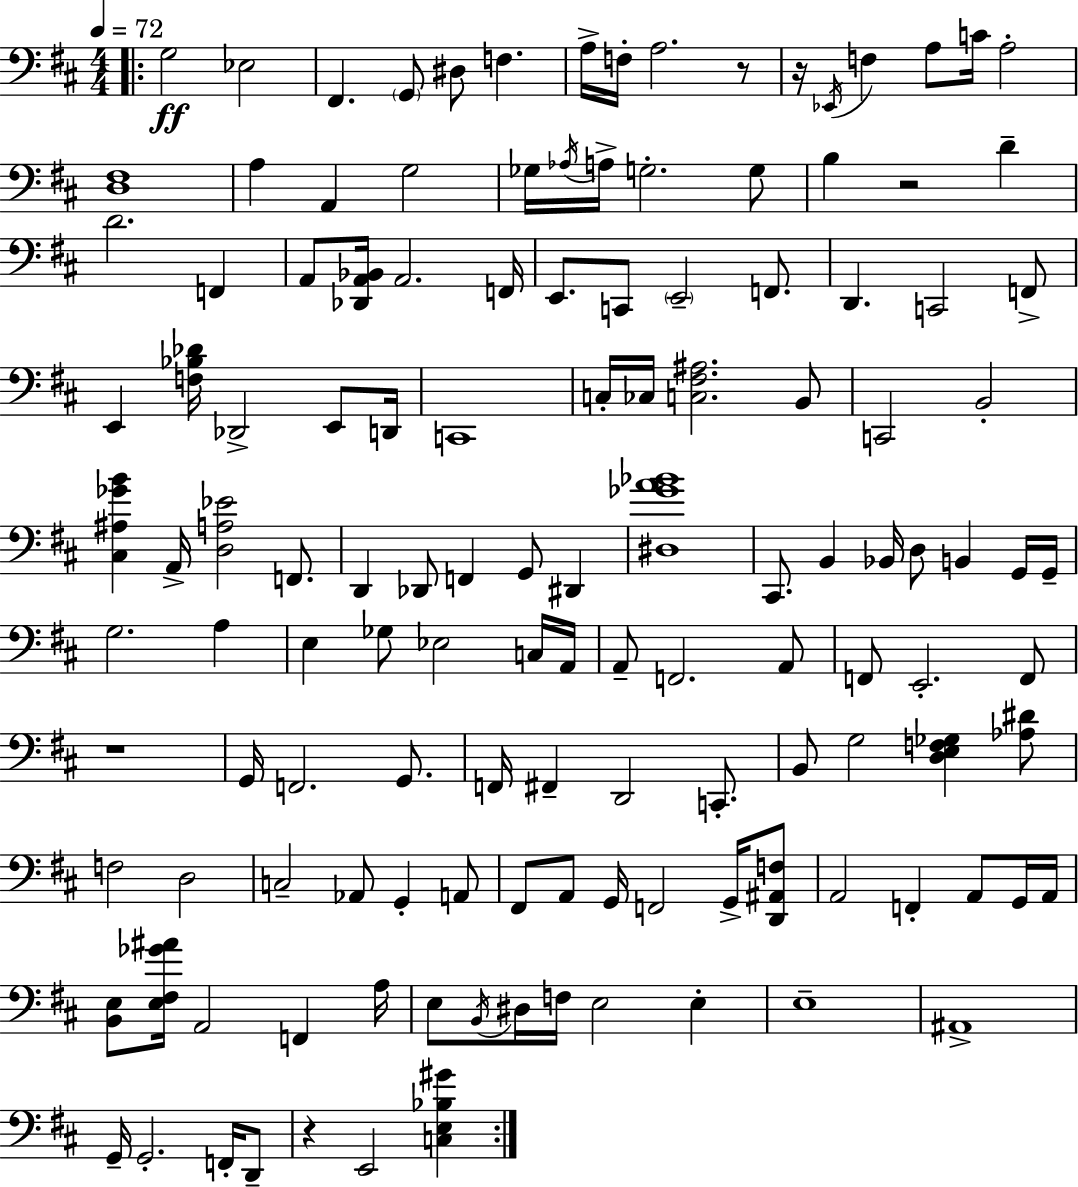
{
  \clef bass
  \numericTimeSignature
  \time 4/4
  \key d \major
  \tempo 4 = 72
  \repeat volta 2 { \bar ".|:" g2\ff ees2 | fis,4. \parenthesize g,8 dis8 f4. | a16-> f16-. a2. r8 | r16 \acciaccatura { ees,16 } f4 a8 c'16 a2-. | \break <d fis>1 | a4 a,4 g2 | ges16 \acciaccatura { aes16 } a16-> g2.-. g8 | b4 r2 d'4-- | \break d'2. f,4 | a,8 <des, a, bes,>16 a,2. f,16 | e,8. c,8 \parenthesize e,2-- f,8. | d,4. c,2 f,8-> | \break e,4 <f bes des'>16 des,2-> e,8 d,16 | c,1 | c16-. ces16 <c fis ais>2. b,8 | c,2 b,2-. | \break <cis ais ges' b'>4 a,16-> <d a ees'>2 f,8. | d,4 des,8 f,4 g,8 dis,4 | <dis ges' a' bes'>1 | cis,8. b,4 bes,16 d8 b,4 g,16 g,16-- | \break g2. a4 | e4 ges8 ees2 c16 a,16 | a,8-- f,2. a,8 | f,8 e,2.-. f,8 | \break r1 | g,16 f,2. g,8. | f,16 fis,4-- d,2 c,8.-. | b,8 g2 <d e f ges>4 <aes dis'>8 | \break f2 d2 | c2-- aes,8 g,4-. a,8 | fis,8 a,8 g,16 f,2 g,16-> <d, ais, f>8 | a,2 f,4-. a,8 g,16 a,16 | \break <b, e>8 <e fis ges' ais'>16 a,2 f,4 a16 | e8 \acciaccatura { b,16 } dis16 f16 e2 e4-. | e1-- | ais,1-> | \break g,16-- g,2.-. f,16-. d,8-- | r4 e,2 <c e bes gis'>4 | }
}